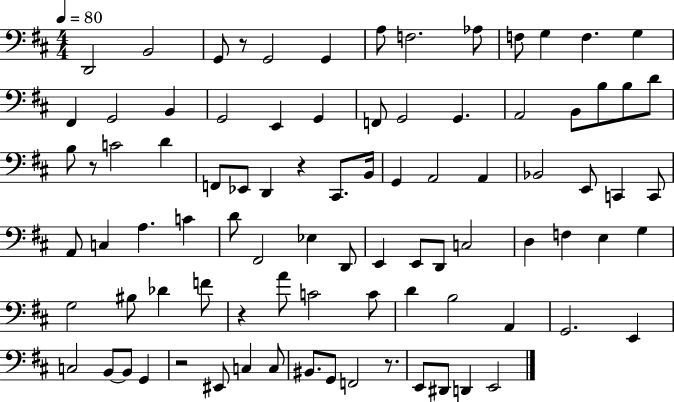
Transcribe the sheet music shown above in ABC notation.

X:1
T:
M:4/4
L:1/8
Q:1/4=80
K:D clef=bass
D,,4 B,,4 | G,, z G,,4 G,,2 | A, =F,6 _A, | =F, G,2 =F,3 G,2 |
F,,2 G,,4 B,,2 | G,,4 E,,2 G,,2 | =F,, G,,4 G,,3 | A,,4 B,, B, B, D |
B, z =C4 D2 | =F,, _E,, D,,2 z2 C,,3/2 B,,/2 | G,,2 A,,4 A,,2 | _B,,4 E,, =C,,2 =C,, |
A,, =C,2 A,3 =C2 | D F,,4 _E,2 D,, | E,,2 E,, D,, =C,4 | D,2 =F,2 E,2 G,2 |
G,4 ^B, _D2 =F | z2 A =C4 =C | D2 B,4 A,,2 | G,,6 E,,2 |
=C,4 B,,- B,, G,,2 | z4 ^E,, =C,2 =C, | ^B,,3/2 G,, =F,,4 z3/2 | E,, ^D,, =D,,2 E,,4 |]